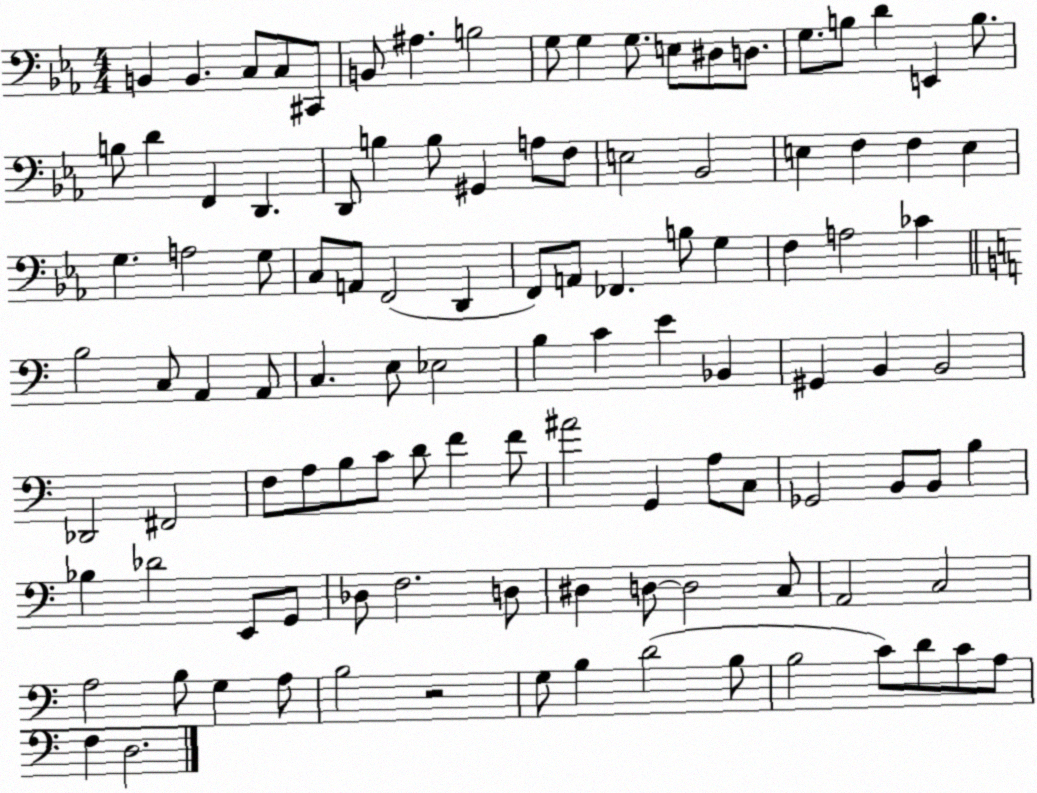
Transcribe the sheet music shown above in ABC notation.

X:1
T:
M:4/4
L:1/8
K:Eb clef=bass
=B,,2 =B,,3 C, C, ^C,, | =B,, ^A,3 =B,4 | G, G,2 G,3/2 =E, ^D, =D,3/2 | G,3/2 =B, D2 =E,,2 =B,3/2 |
=B, D2 F,,2 D,,3 | D,, =B,2 =B, ^G,,2 =A, F, | =E,4 B,,4 | =E,2 F,2 F,2 =E,2 |
G,3 =A,4 G, | C, =A,, (F,,4 D,,2 | F,,) =A,, _F,,3 =B, G,2 | F,2 =A,4 _C2 ||
K:Am clef=bass
B,4 C, A,,2 A,, | C,3 E, _E,4 | B,2 C2 E2 _B,,2 | ^G,,2 B,,2 B,,4 |
_D,,4 ^F,,4 | F, A, B, C D F2 F | ^A4 G,,2 =A, C, | _G,,4 B,, B,, B,2 |
_B,2 _D4 E,, G,, | _D, F,6 =D, | ^D,2 =D,- =D,4 C, | A,,4 C,4 |
A,4 B, G,2 A, | B,4 z4 | G, B,2 (D4 B, | B,4 C) D C A, |
F,2 D,6 |]